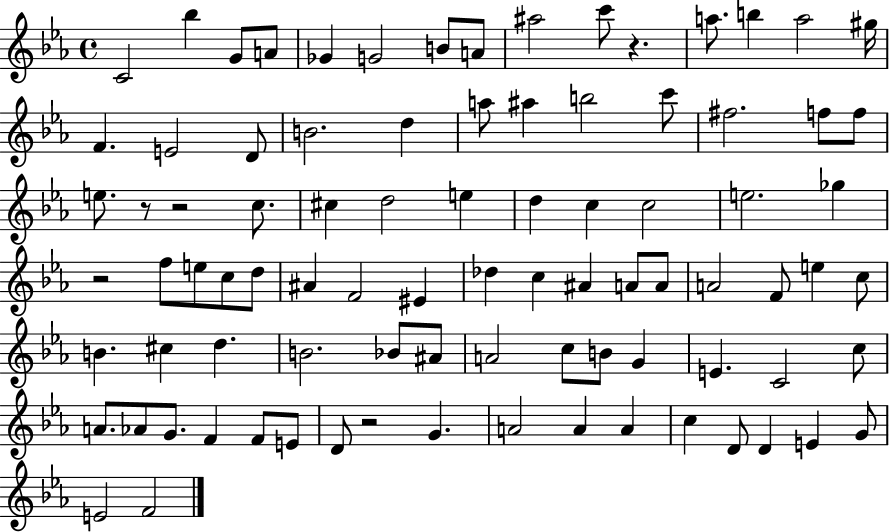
X:1
T:
M:C
L:1/8
K:Eb
C4 b2 G =A | _G2 =G4 =B =A | ^a4 c' z3 | =a3/2 =b2 =a4 ^g/2 |
F3 =E4 D | =B6 d2 | =a ^a2 =b4 c' | ^f6 =f =f |
=e3/2 z z4 c3/2 | ^c2 d4 =e2 | d2 c2 c4 | =e6 _g2 |
z4 f =e c d | ^A2 F4 ^E2 | _d2 c2 ^A2 =A =A | =A4 F =e2 c |
=B3 ^c2 d3 | =B6 _B ^A | =A4 c =B G2 | =E3 C4 c |
=A3/2 _A G3/2 F2 F =E | D z4 G3 | =A4 =A2 =A2 | c2 D D2 =E2 G |
=E4 F4 |]